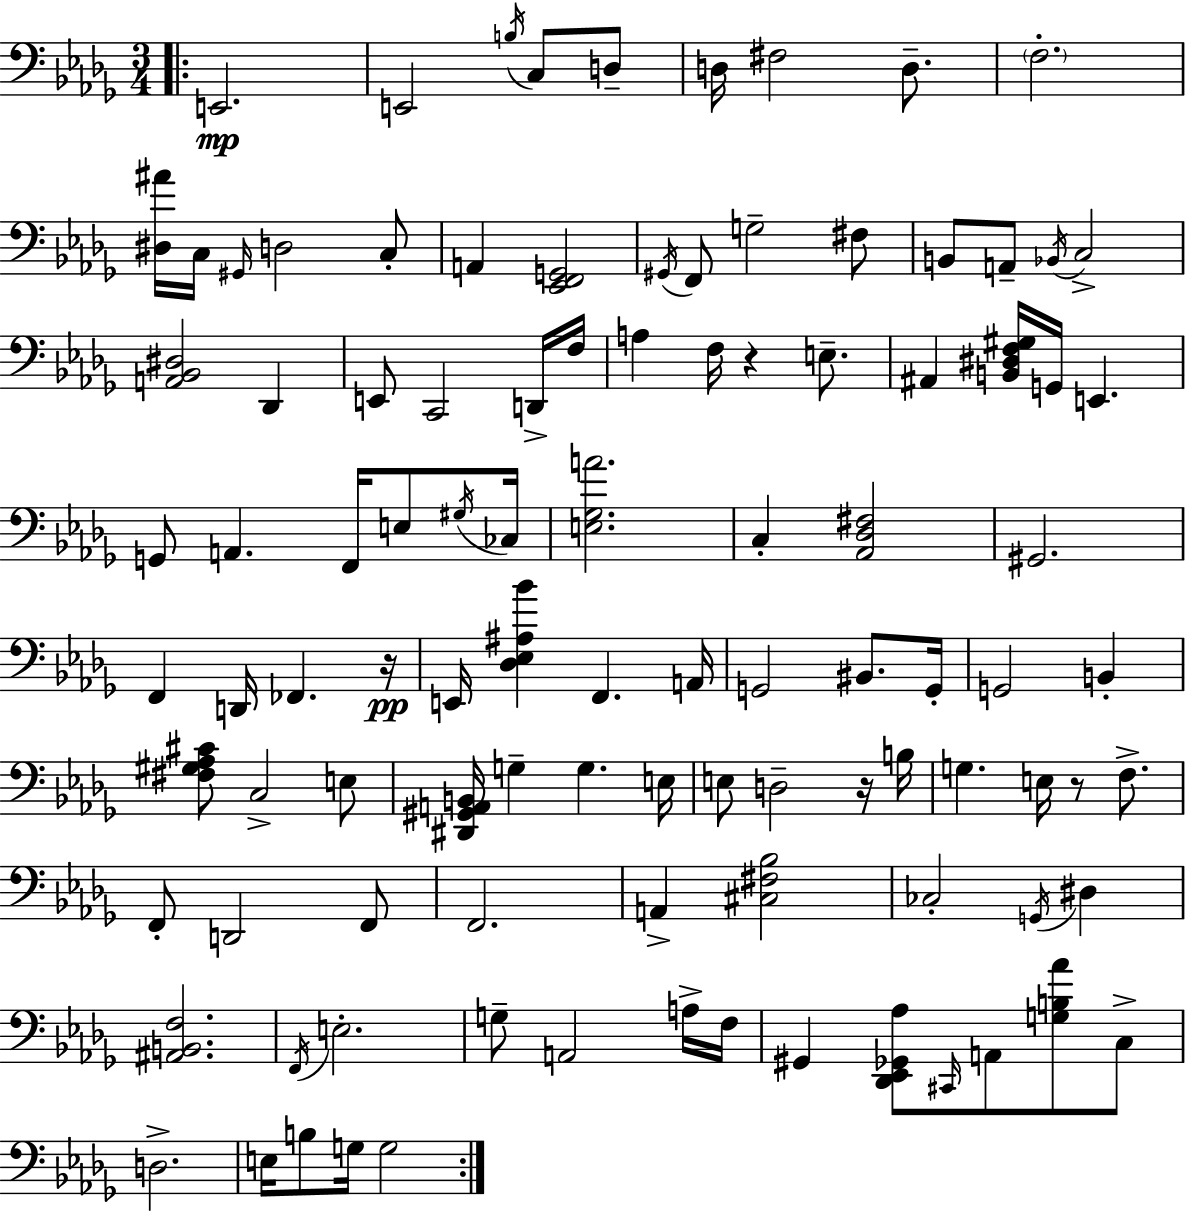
{
  \clef bass
  \numericTimeSignature
  \time 3/4
  \key bes \minor
  \repeat volta 2 { \bar ".|:" e,2.\mp | e,2 \acciaccatura { b16 } c8 d8-- | d16 fis2 d8.-- | \parenthesize f2.-. | \break <dis ais'>16 c16 \grace { gis,16 } d2 c8-. | a,4 <ees, f, g,>2 | \acciaccatura { gis,16 } f,8 g2-- fis8 | b,8 a,8-- \acciaccatura { bes,16 } c2-> | \break <a, bes, dis>2 des,4 | e,8 c,2 d,16-> f16 | a4 f16 r4 e8.-- | ais,4 <b, dis f gis>16 g,16 e,4. | \break g,8 a,4. f,16 e8 \acciaccatura { gis16 } ces16 | <e ges a'>2. | c4-. <aes, des fis>2 | gis,2. | \break f,4 d,16 fes,4. r16\pp | e,16 <des ees ais bes'>4 f,4. a,16 | g,2 bis,8. g,16-. | g,2 b,4-. | \break <fis gis aes cis'>8 c2-> e8 | <dis, gis, a, b,>16 g4-- g4. e16 | e8 d2-- r16 b16 | g4. e16 r8 f8.-> | \break f,8-. d,2 f,8 | f,2. | a,4-> <cis fis bes>2 | ces2-. \acciaccatura { g,16 } dis4 | \break <ais, b, f>2. | \acciaccatura { f,16 } e2.-. | g8-- a,2 a16-> f16 | gis,4 <des, ees, ges, aes>8 \grace { cis,16 } a,8 <g b aes'>8 c8-> | \break d2.-> | e16 b8 g16 g2 | }
}